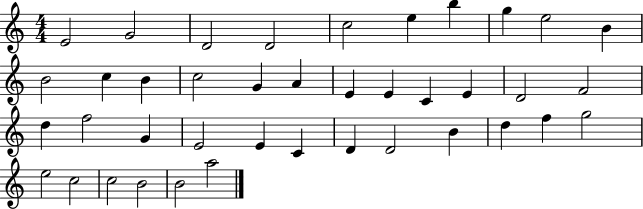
X:1
T:
M:4/4
L:1/8
K:C
E4 G4 | D4 D4 | c4 e2 b2 | g2 e4 B2 |
B4 c2 B2 | c4 G2 A2 | E2 E2 C2 E2 | D4 F4 |
d2 f4 G2 | E4 E2 C2 | D2 D4 B2 | d2 f2 g4 |
e4 c4 | c4 B4 | B4 a4 |]